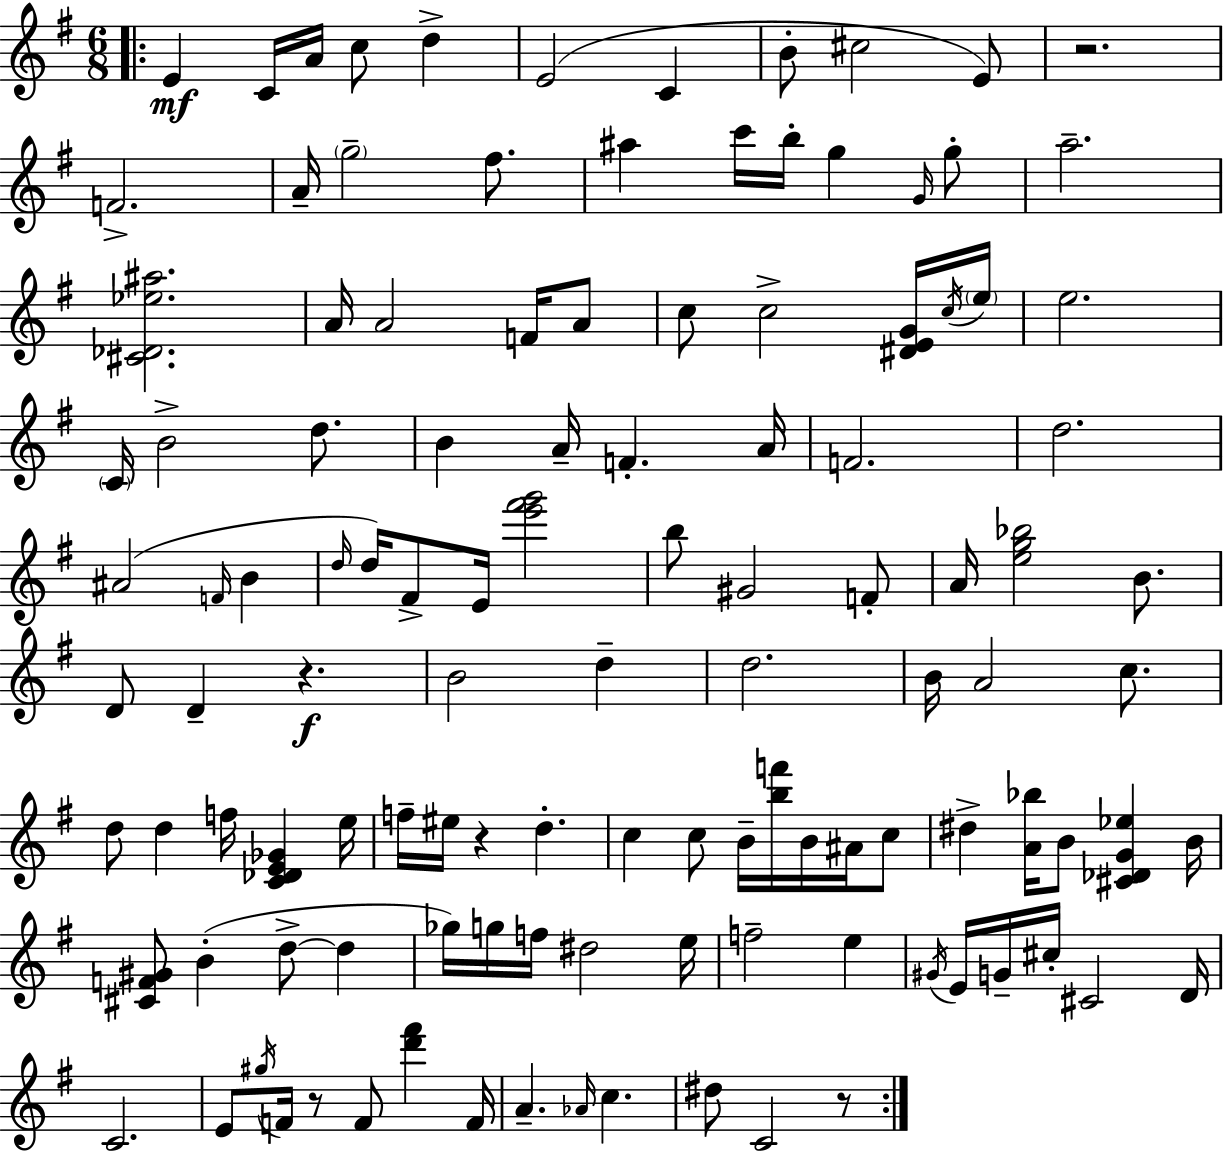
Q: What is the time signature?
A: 6/8